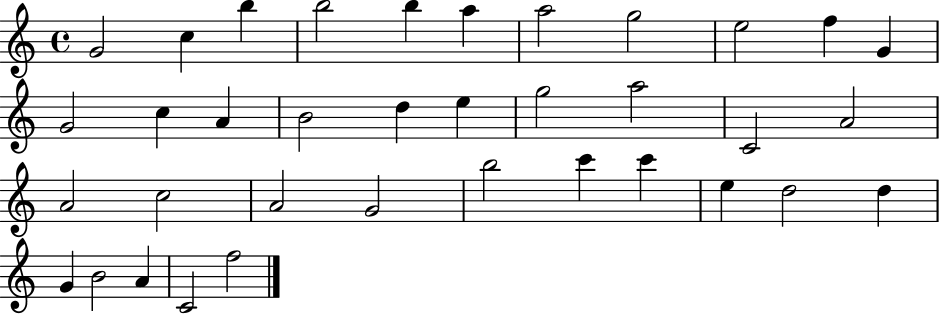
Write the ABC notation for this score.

X:1
T:
M:C
L:1/8
K:C
G4 c2 b2 | b4 b2 a2 | a4 g4 | e4 f2 G2 |
G4 c2 A2 | B4 d2 e2 | g4 a4 | C4 A4 |
A4 c4 | A4 G4 | b4 c'2 c'2 | e2 d4 d2 |
G2 B4 A2 | C4 f4 |]